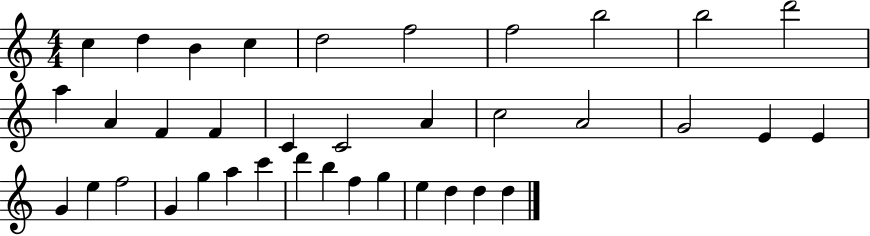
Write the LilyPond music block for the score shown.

{
  \clef treble
  \numericTimeSignature
  \time 4/4
  \key c \major
  c''4 d''4 b'4 c''4 | d''2 f''2 | f''2 b''2 | b''2 d'''2 | \break a''4 a'4 f'4 f'4 | c'4 c'2 a'4 | c''2 a'2 | g'2 e'4 e'4 | \break g'4 e''4 f''2 | g'4 g''4 a''4 c'''4 | d'''4 b''4 f''4 g''4 | e''4 d''4 d''4 d''4 | \break \bar "|."
}